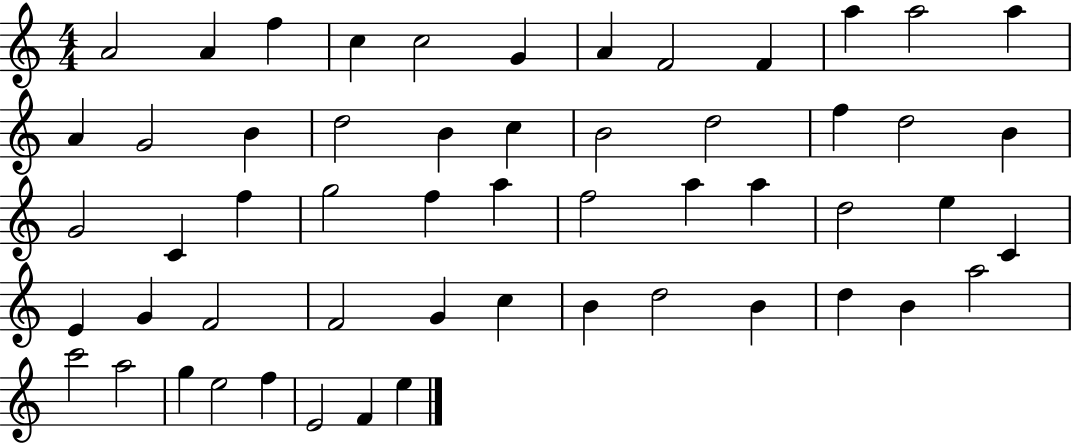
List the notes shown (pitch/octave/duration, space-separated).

A4/h A4/q F5/q C5/q C5/h G4/q A4/q F4/h F4/q A5/q A5/h A5/q A4/q G4/h B4/q D5/h B4/q C5/q B4/h D5/h F5/q D5/h B4/q G4/h C4/q F5/q G5/h F5/q A5/q F5/h A5/q A5/q D5/h E5/q C4/q E4/q G4/q F4/h F4/h G4/q C5/q B4/q D5/h B4/q D5/q B4/q A5/h C6/h A5/h G5/q E5/h F5/q E4/h F4/q E5/q